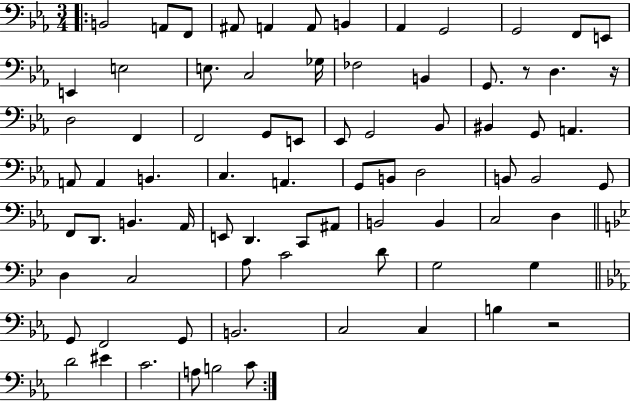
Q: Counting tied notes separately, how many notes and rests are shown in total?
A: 78